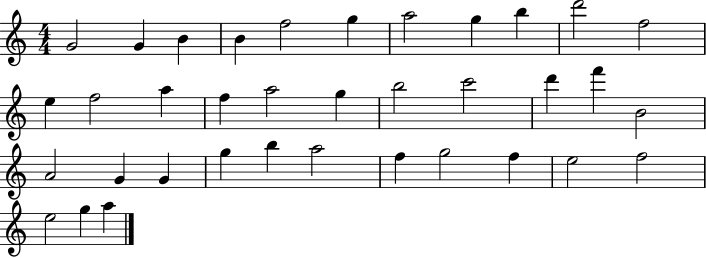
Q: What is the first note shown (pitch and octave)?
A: G4